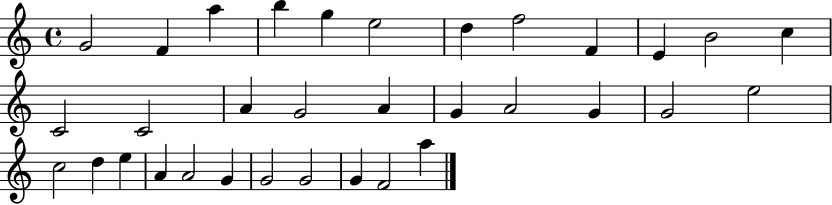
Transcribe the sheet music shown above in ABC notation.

X:1
T:
M:C
L:1/8
K:C
G4 F2 a2 | b2 g2 e4 | d2 f4 F2 | E2 B4 c2 |
C4 C4 | A2 G4 A2 | G2 A4 G2 | G4 e4 |
c4 d2 e2 | A2 A4 G2 | G4 G4 | G2 F4 a2 |]